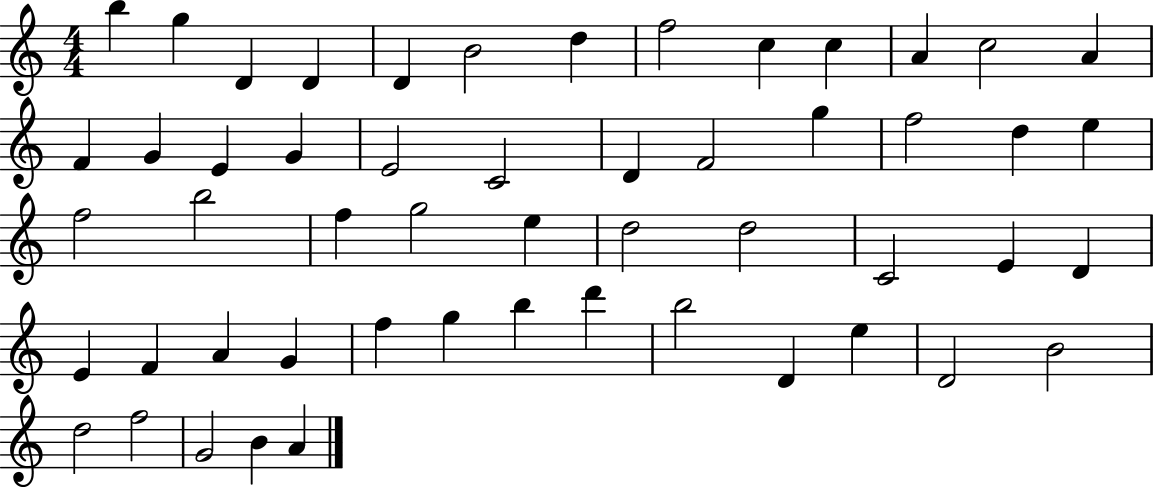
X:1
T:
M:4/4
L:1/8
K:C
b2 g2 D2 D2 | D2 B4 d2 | f4 c2 c2 | A2 c4 A2 |
F2 G2 E2 G2 | E4 C4 | D2 F4 g2 | f4 d2 e2 |
f4 b4 | f2 g4 e2 | d4 d4 | C4 E2 D2 |
E2 F2 A2 G2 | f2 g2 b2 d'2 | b4 D2 e2 | D4 B4 |
d4 f4 | G4 B2 A2 |]